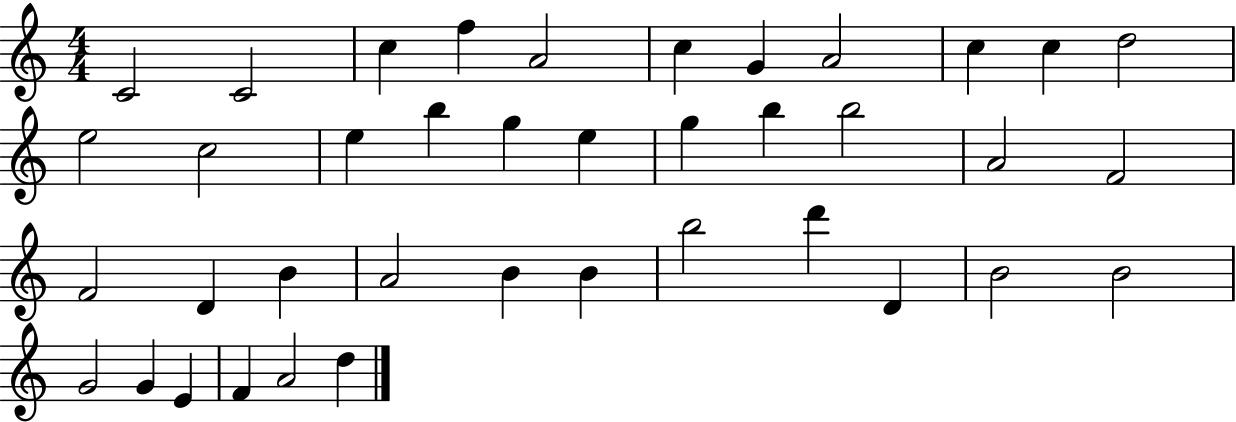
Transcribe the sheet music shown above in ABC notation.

X:1
T:
M:4/4
L:1/8
K:C
C4 C4 | c2 f2 A4 | c2 G2 A4 | c2 c2 d4 |
e4 c4 | e2 b2 g2 e2 | g2 b2 b4 | A4 F4 |
F4 D2 B2 | A4 B2 B2 | b4 d'2 D2 | B4 B4 |
G4 G2 E2 | F2 A4 d2 |]